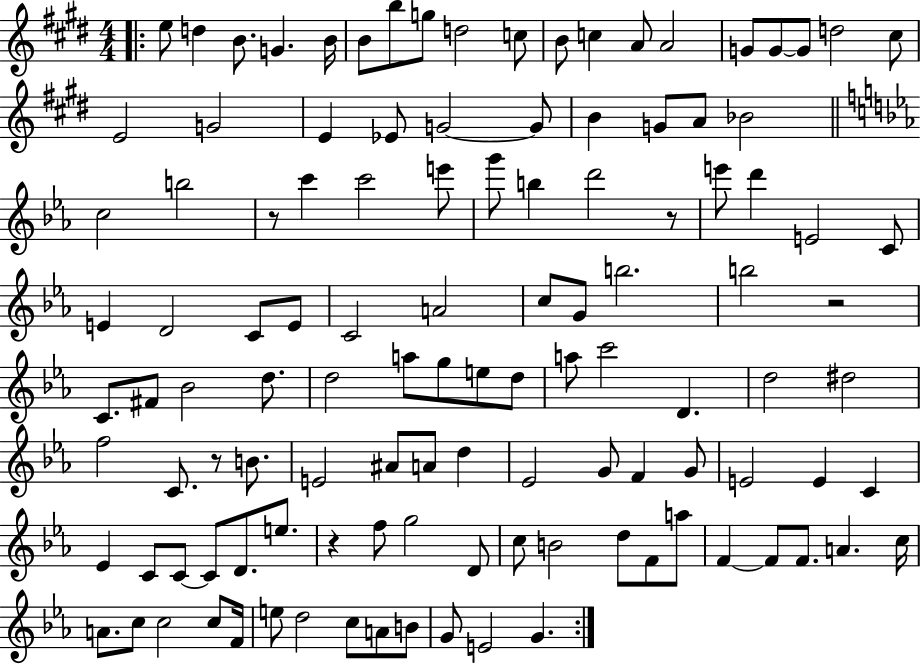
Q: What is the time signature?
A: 4/4